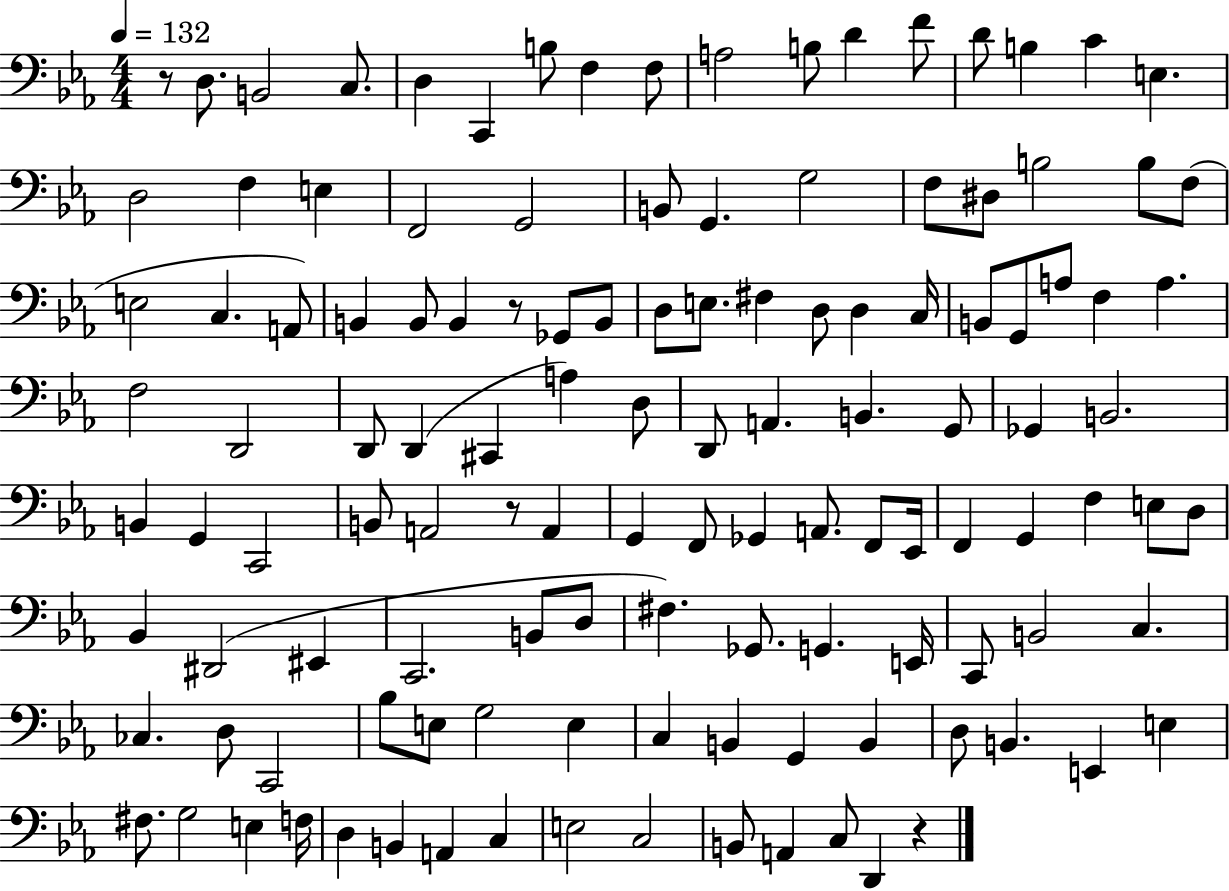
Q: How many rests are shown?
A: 4